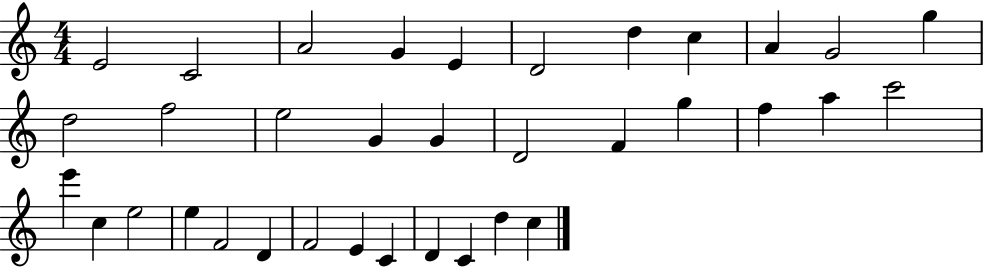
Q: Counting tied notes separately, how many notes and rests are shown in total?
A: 35